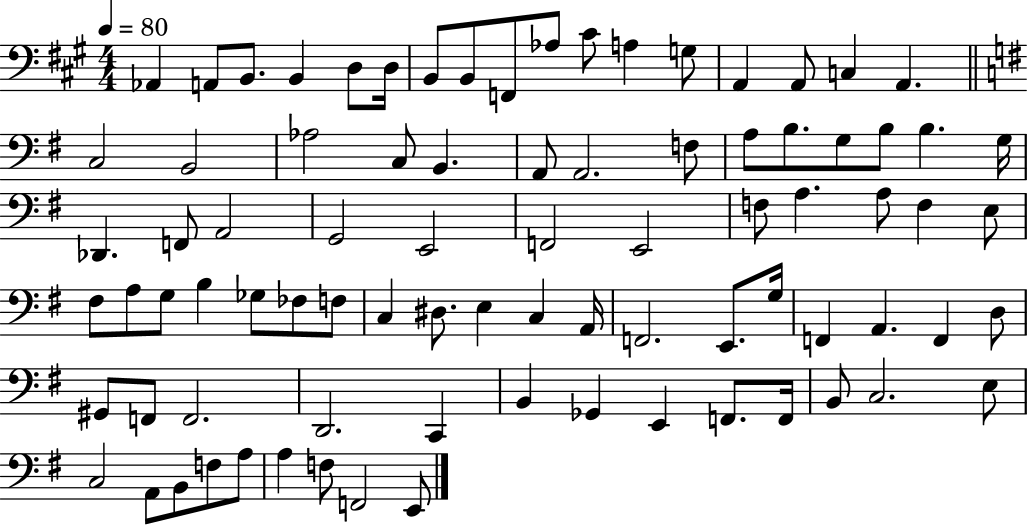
Ab2/q A2/e B2/e. B2/q D3/e D3/s B2/e B2/e F2/e Ab3/e C#4/e A3/q G3/e A2/q A2/e C3/q A2/q. C3/h B2/h Ab3/h C3/e B2/q. A2/e A2/h. F3/e A3/e B3/e. G3/e B3/e B3/q. G3/s Db2/q. F2/e A2/h G2/h E2/h F2/h E2/h F3/e A3/q. A3/e F3/q E3/e F#3/e A3/e G3/e B3/q Gb3/e Fb3/e F3/e C3/q D#3/e. E3/q C3/q A2/s F2/h. E2/e. G3/s F2/q A2/q. F2/q D3/e G#2/e F2/e F2/h. D2/h. C2/q B2/q Gb2/q E2/q F2/e. F2/s B2/e C3/h. E3/e C3/h A2/e B2/e F3/e A3/e A3/q F3/e F2/h E2/e